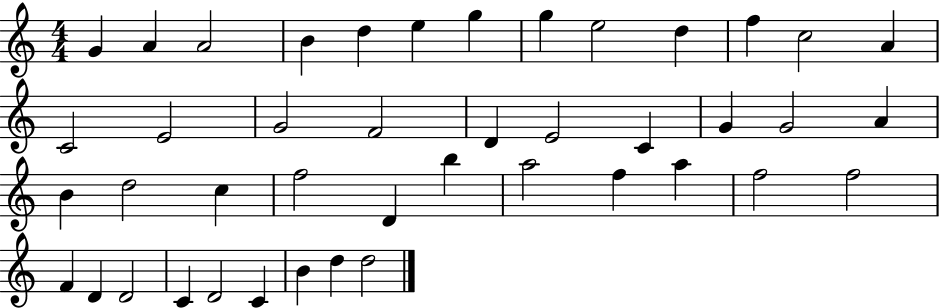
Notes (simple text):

G4/q A4/q A4/h B4/q D5/q E5/q G5/q G5/q E5/h D5/q F5/q C5/h A4/q C4/h E4/h G4/h F4/h D4/q E4/h C4/q G4/q G4/h A4/q B4/q D5/h C5/q F5/h D4/q B5/q A5/h F5/q A5/q F5/h F5/h F4/q D4/q D4/h C4/q D4/h C4/q B4/q D5/q D5/h